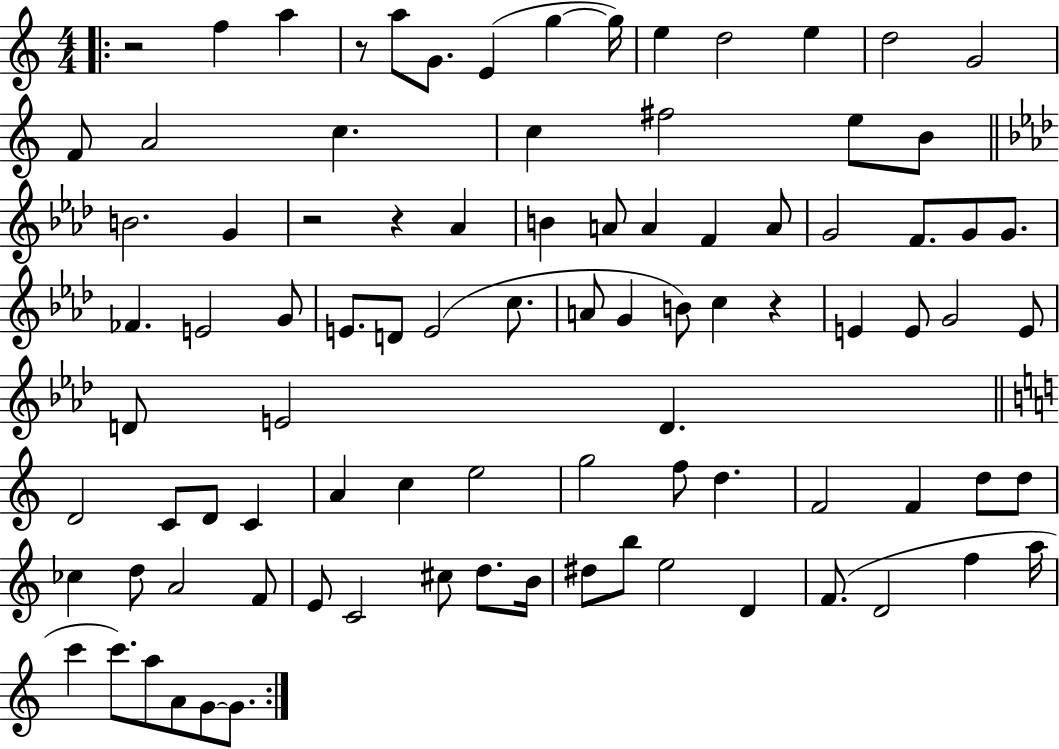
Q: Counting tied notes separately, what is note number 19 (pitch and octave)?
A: B4